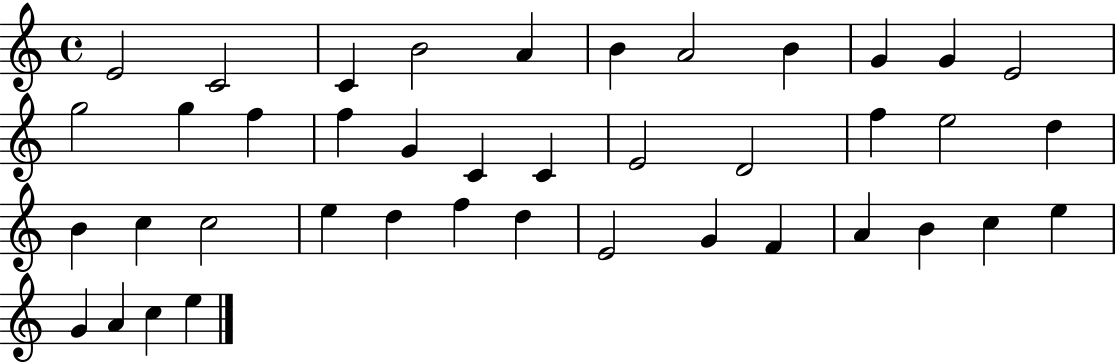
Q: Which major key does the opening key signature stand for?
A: C major